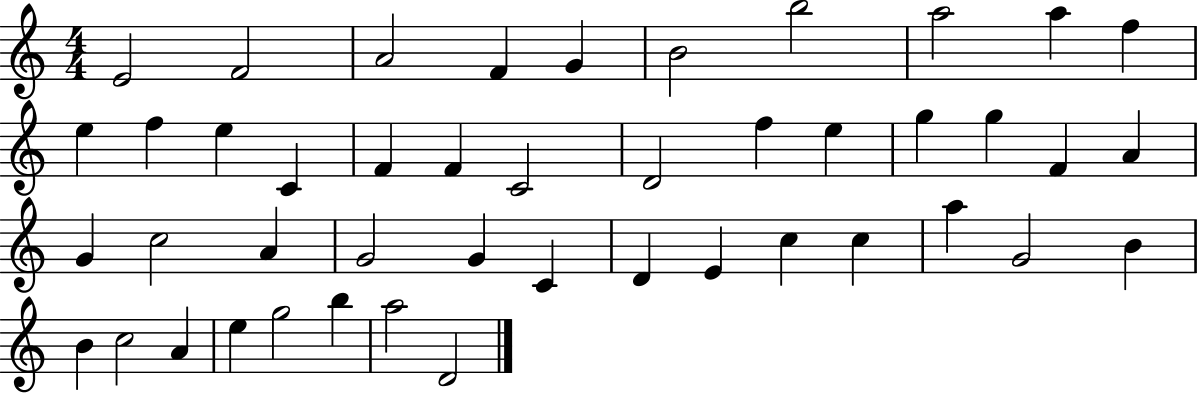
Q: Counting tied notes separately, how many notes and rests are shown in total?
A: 45